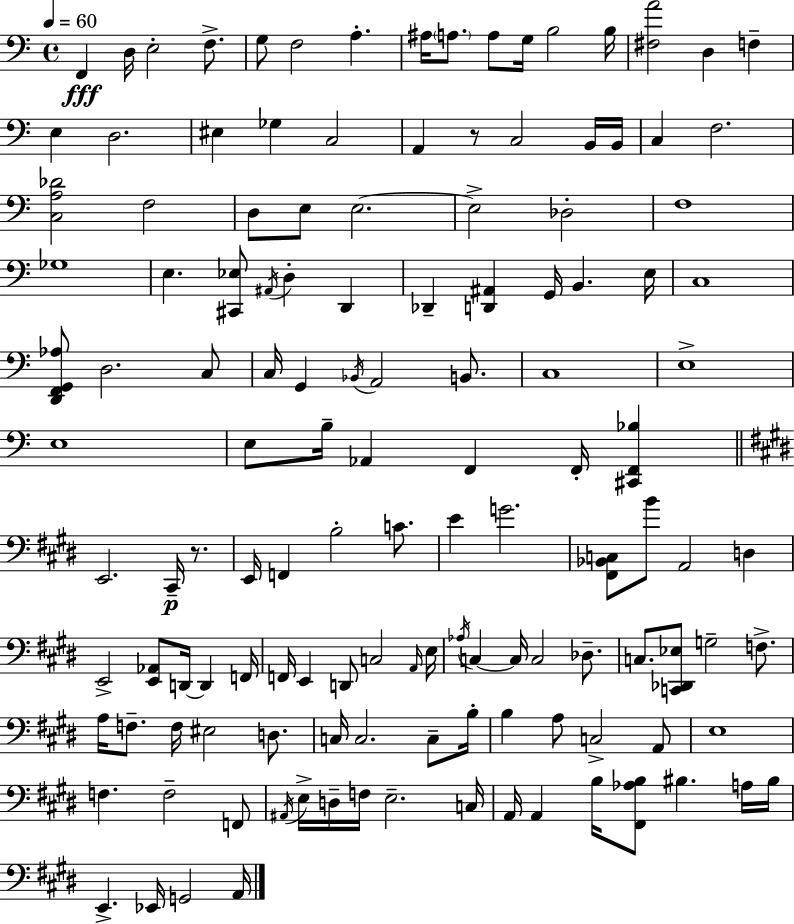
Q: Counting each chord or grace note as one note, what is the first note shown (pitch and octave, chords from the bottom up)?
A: F2